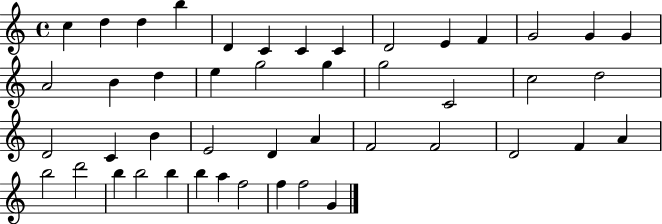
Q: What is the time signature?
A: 4/4